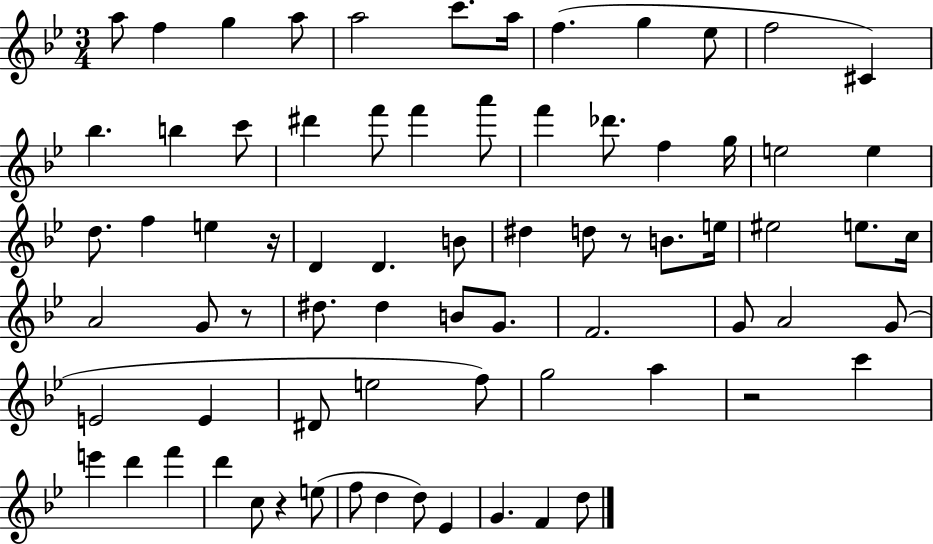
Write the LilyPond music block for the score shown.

{
  \clef treble
  \numericTimeSignature
  \time 3/4
  \key bes \major
  a''8 f''4 g''4 a''8 | a''2 c'''8. a''16 | f''4.( g''4 ees''8 | f''2 cis'4) | \break bes''4. b''4 c'''8 | dis'''4 f'''8 f'''4 a'''8 | f'''4 des'''8. f''4 g''16 | e''2 e''4 | \break d''8. f''4 e''4 r16 | d'4 d'4. b'8 | dis''4 d''8 r8 b'8. e''16 | eis''2 e''8. c''16 | \break a'2 g'8 r8 | dis''8. dis''4 b'8 g'8. | f'2. | g'8 a'2 g'8( | \break e'2 e'4 | dis'8 e''2 f''8) | g''2 a''4 | r2 c'''4 | \break e'''4 d'''4 f'''4 | d'''4 c''8 r4 e''8( | f''8 d''4 d''8) ees'4 | g'4. f'4 d''8 | \break \bar "|."
}